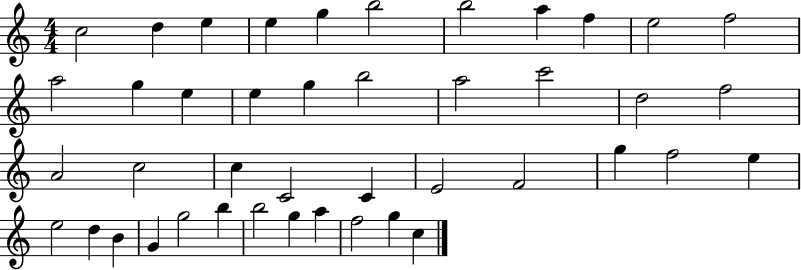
X:1
T:
M:4/4
L:1/8
K:C
c4 d2 e2 | e2 g2 b4 | b4 a2 f2 | e4 f4 |
a4 g2 e2 | e2 g2 b4 | a4 c'4 | d4 f4 |
A4 c4 | c2 C4 C2 | E4 F4 | g2 f4 e2 |
e4 d2 B2 | G2 g4 b2 | b4 g2 a2 | f4 g2 c2 |]